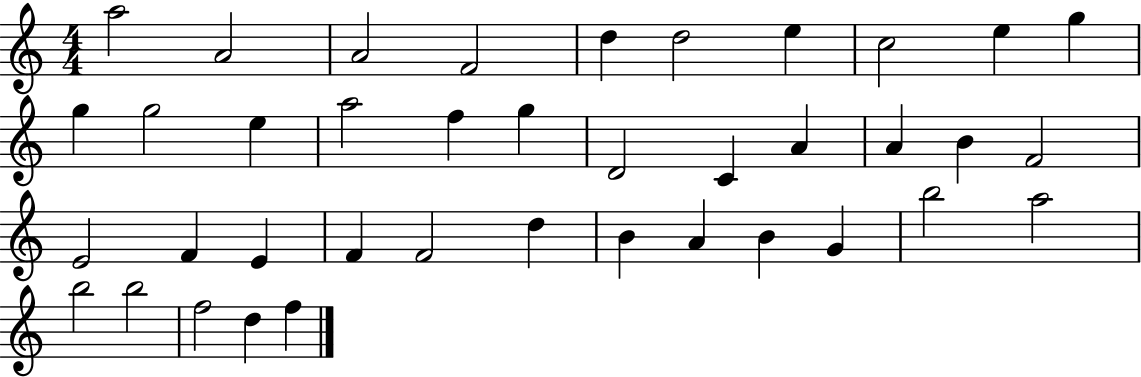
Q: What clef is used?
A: treble